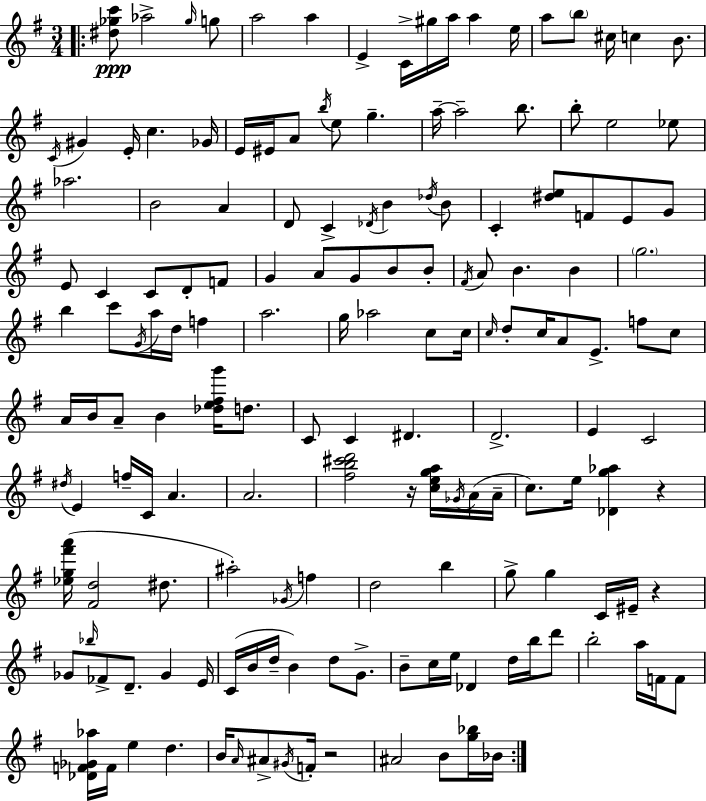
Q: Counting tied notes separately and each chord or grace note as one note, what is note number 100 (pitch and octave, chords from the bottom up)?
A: [F#5,B5,C#6,D6]